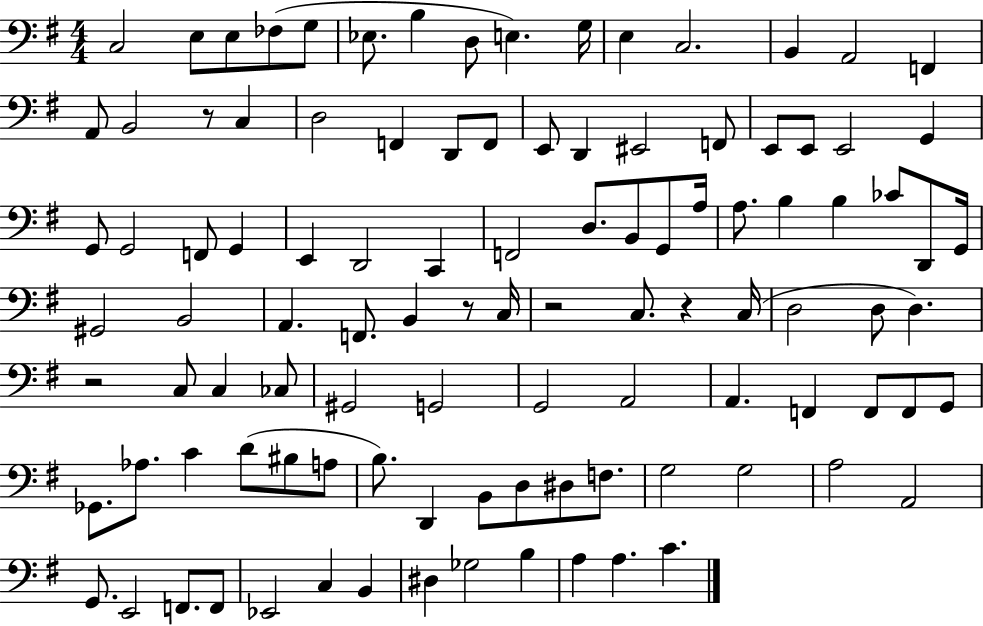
{
  \clef bass
  \numericTimeSignature
  \time 4/4
  \key g \major
  c2 e8 e8 fes8( g8 | ees8. b4 d8 e4.) g16 | e4 c2. | b,4 a,2 f,4 | \break a,8 b,2 r8 c4 | d2 f,4 d,8 f,8 | e,8 d,4 eis,2 f,8 | e,8 e,8 e,2 g,4 | \break g,8 g,2 f,8 g,4 | e,4 d,2 c,4 | f,2 d8. b,8 g,8 a16 | a8. b4 b4 ces'8 d,8 g,16 | \break gis,2 b,2 | a,4. f,8. b,4 r8 c16 | r2 c8. r4 c16( | d2 d8 d4.) | \break r2 c8 c4 ces8 | gis,2 g,2 | g,2 a,2 | a,4. f,4 f,8 f,8 g,8 | \break ges,8. aes8. c'4 d'8( bis8 a8 | b8.) d,4 b,8 d8 dis8 f8. | g2 g2 | a2 a,2 | \break g,8. e,2 f,8. f,8 | ees,2 c4 b,4 | dis4 ges2 b4 | a4 a4. c'4. | \break \bar "|."
}